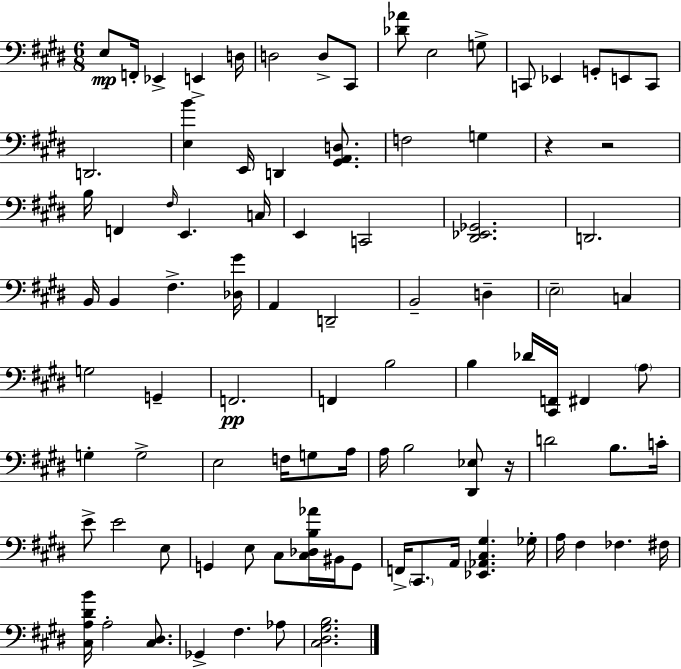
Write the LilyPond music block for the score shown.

{
  \clef bass
  \numericTimeSignature
  \time 6/8
  \key e \major
  e8\mp f,16-. ees,4-> e,4-> d16 | d2 d8-> cis,8 | <des' aes'>8 e2 g8-> | c,8 ees,4 g,8-. e,8 c,8 | \break d,2. | <e b'>4 e,16 d,4 <gis, a, d>8. | f2 g4 | r4 r2 | \break b16 f,4 \grace { fis16 } e,4. c16 | e,4 c,2 | <dis, ees, ges,>2. | d,2. | \break b,16 b,4 fis4.-> <des gis'>16 | a,4 d,2-- | b,2-- d4-- | \parenthesize e2-- c4 | \break g2 g,4-- | f,2.\pp | f,4 b2 | b4 des'16 <cis, f,>16 fis,4 \parenthesize a8 | \break g4-. g2-> | e2 f16 g8 a16 | a16 b2 <dis, ees>8 r16 | d'2 b8. c'16-. | \break e'8-> e'2 e8 | g,4 e8 cis8 <cis des b aes'>16 bis,16 g,8 | f,16-> \parenthesize cis,8. a,16 <ees, aes, cis gis>4. ges16-. | a16 fis4 fes4. fis16 | \break <cis a dis' b'>16 a2-. <cis dis>8. | ges,4-> fis4. aes8 | <cis dis gis b>2. | \bar "|."
}